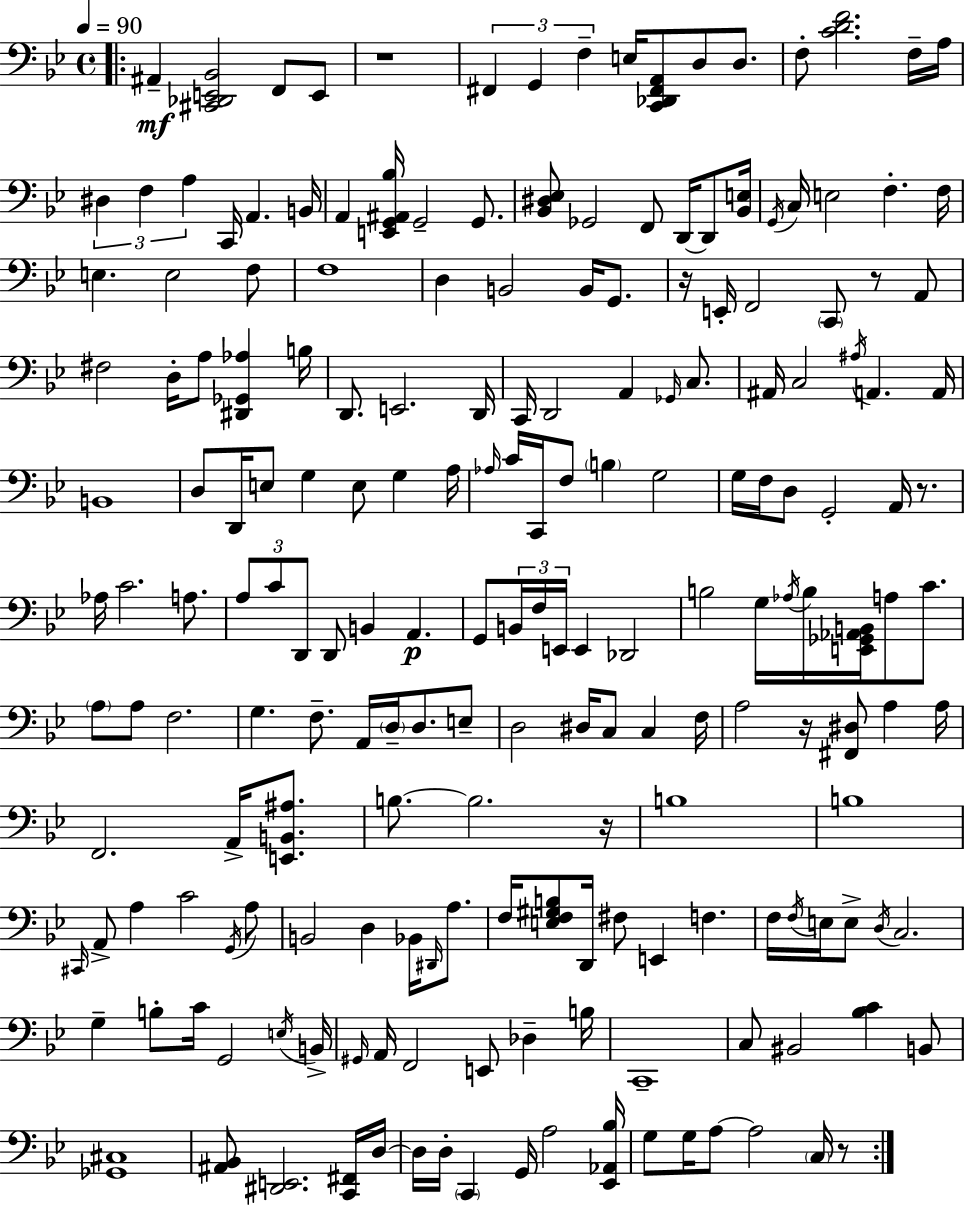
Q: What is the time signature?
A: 4/4